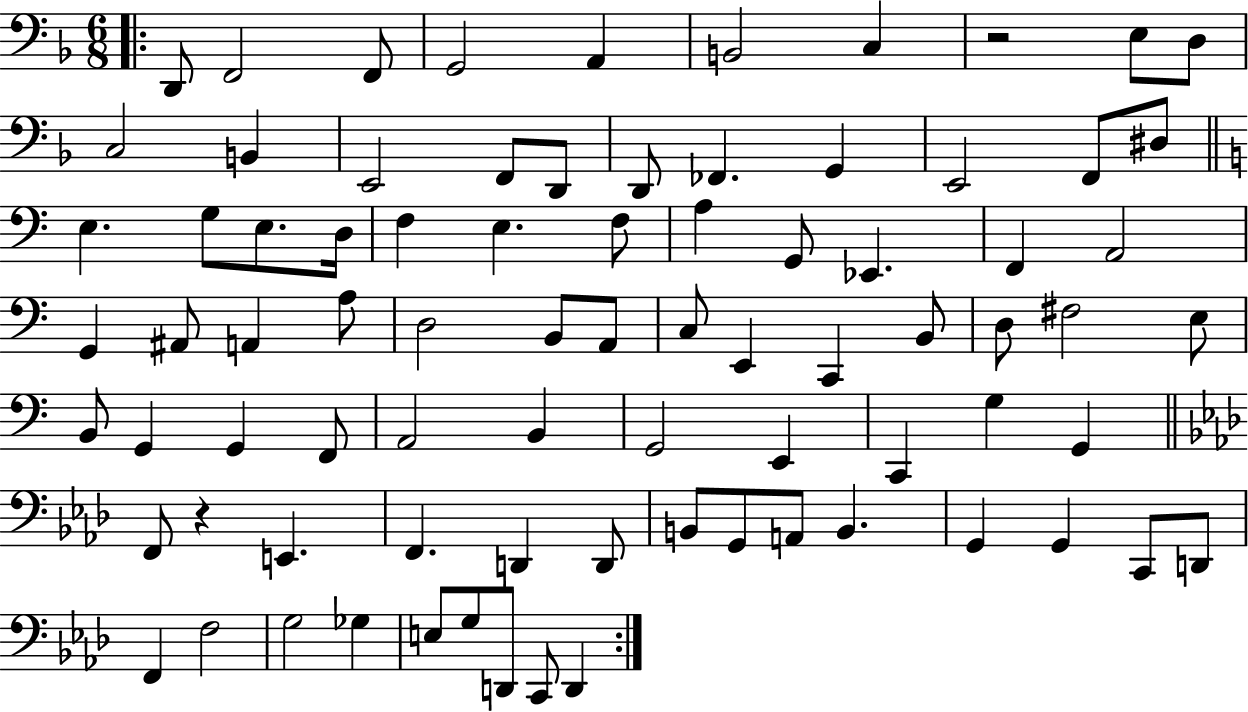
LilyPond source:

{
  \clef bass
  \numericTimeSignature
  \time 6/8
  \key f \major
  \repeat volta 2 { \bar ".|:" d,8 f,2 f,8 | g,2 a,4 | b,2 c4 | r2 e8 d8 | \break c2 b,4 | e,2 f,8 d,8 | d,8 fes,4. g,4 | e,2 f,8 dis8 | \break \bar "||" \break \key a \minor e4. g8 e8. d16 | f4 e4. f8 | a4 g,8 ees,4. | f,4 a,2 | \break g,4 ais,8 a,4 a8 | d2 b,8 a,8 | c8 e,4 c,4 b,8 | d8 fis2 e8 | \break b,8 g,4 g,4 f,8 | a,2 b,4 | g,2 e,4 | c,4 g4 g,4 | \break \bar "||" \break \key f \minor f,8 r4 e,4. | f,4. d,4 d,8 | b,8 g,8 a,8 b,4. | g,4 g,4 c,8 d,8 | \break f,4 f2 | g2 ges4 | e8 g8 d,8 c,8 d,4 | }
}